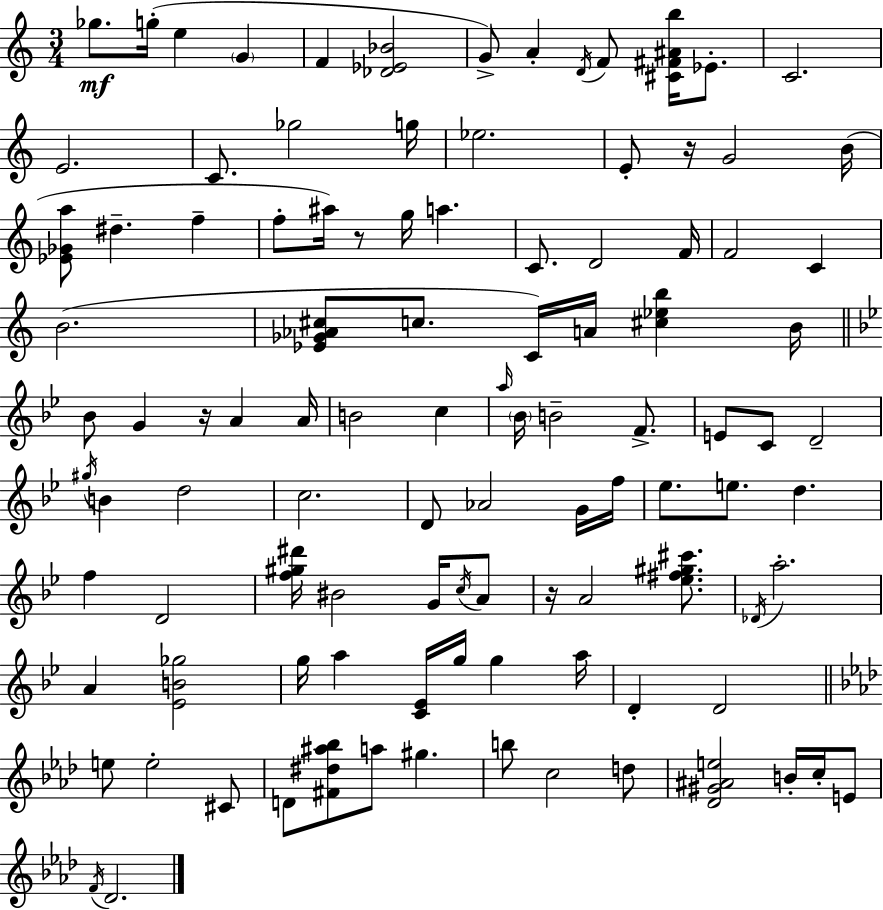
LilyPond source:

{
  \clef treble
  \numericTimeSignature
  \time 3/4
  \key c \major
  ges''8.\mf g''16-.( e''4 \parenthesize g'4 | f'4 <des' ees' bes'>2 | g'8->) a'4-. \acciaccatura { d'16 } f'8 <cis' fis' ais' b''>16 ees'8.-. | c'2. | \break e'2. | c'8. ges''2 g''16 | ees''2. | e'8-. r16 g'2 b'16( | \break <ees' ges' a''>8 dis''4.-- f''4-- | f''8-. ais''16) r8 g''16 a''4. | c'8. d'2 f'16 | f'2 c'4 | \break b'2.( | <ees' ges' aes' cis''>8 c''8. c'16) a'16 <cis'' ees'' b''>4 b'16 | \bar "||" \break \key g \minor bes'8 g'4 r16 a'4 a'16 | b'2 c''4 | \grace { a''16 } \parenthesize bes'16 b'2-- f'8.-> | e'8 c'8 d'2-- | \break \acciaccatura { gis''16 } b'4 d''2 | c''2. | d'8 aes'2 g'16 f''16 | ees''8. e''8. d''4. | \break f''4 d'2 | <f'' gis'' dis'''>16 bis'2 g'16 \acciaccatura { c''16 } a'8 | r16 a'2 <ees'' fis'' gis'' cis'''>8. | \acciaccatura { des'16 } a''2.-. | \break a'4 <ees' b' ges''>2 | g''16 a''4 <c' ees'>16 g''16 g''4 a''16 | d'4-. d'2 | \bar "||" \break \key aes \major e''8 e''2-. cis'8 | d'8 <fis' dis'' ais'' bes''>8 a''8 gis''4. | b''8 c''2 d''8 | <des' gis' ais' e''>2 b'16-. c''16-. e'8 | \break \acciaccatura { f'16 } des'2. | \bar "|."
}